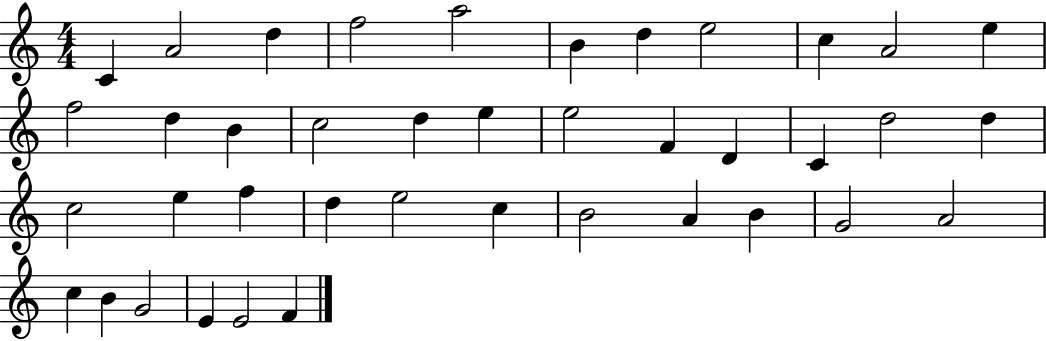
{
  \clef treble
  \numericTimeSignature
  \time 4/4
  \key c \major
  c'4 a'2 d''4 | f''2 a''2 | b'4 d''4 e''2 | c''4 a'2 e''4 | \break f''2 d''4 b'4 | c''2 d''4 e''4 | e''2 f'4 d'4 | c'4 d''2 d''4 | \break c''2 e''4 f''4 | d''4 e''2 c''4 | b'2 a'4 b'4 | g'2 a'2 | \break c''4 b'4 g'2 | e'4 e'2 f'4 | \bar "|."
}